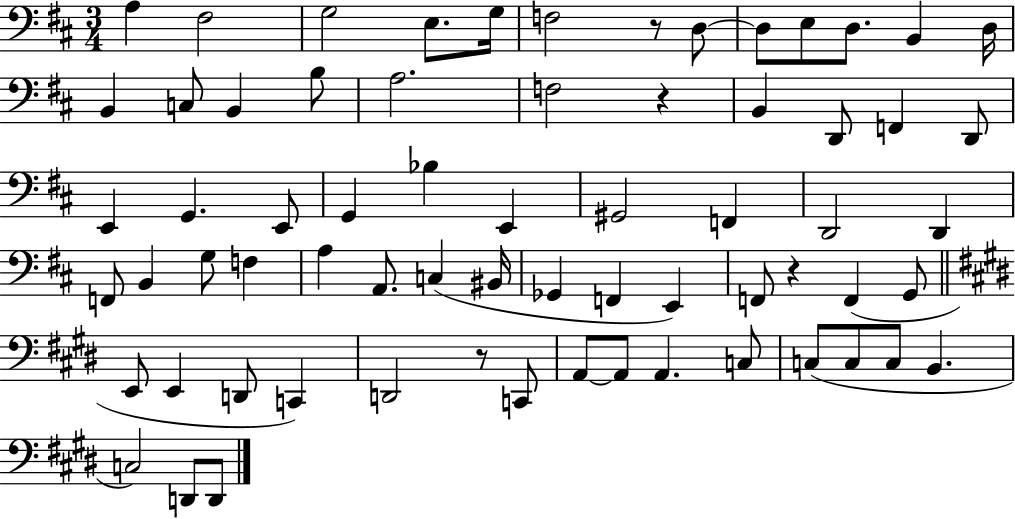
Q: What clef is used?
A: bass